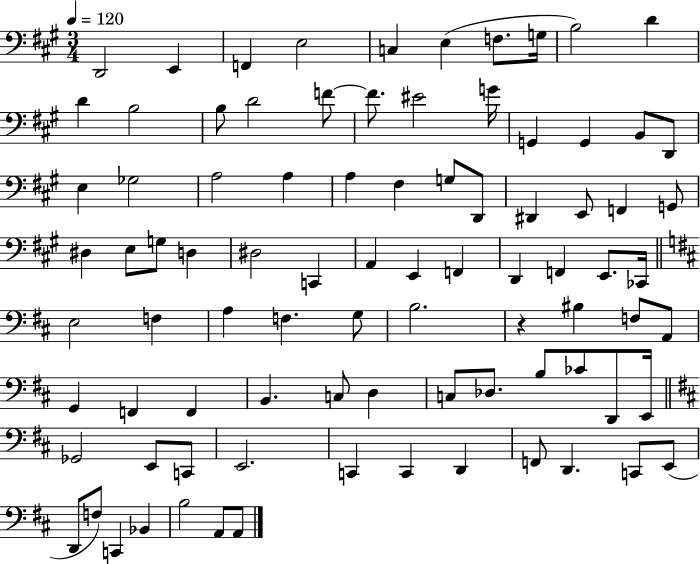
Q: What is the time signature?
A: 3/4